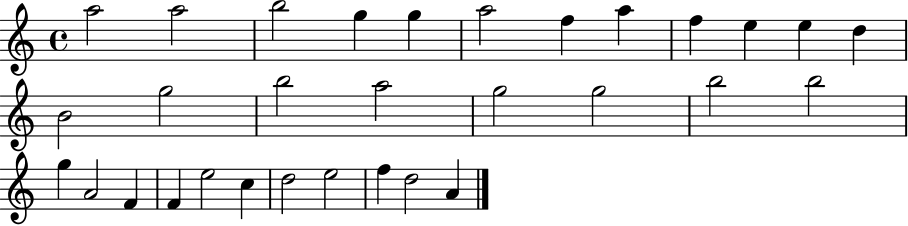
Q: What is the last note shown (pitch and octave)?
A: A4